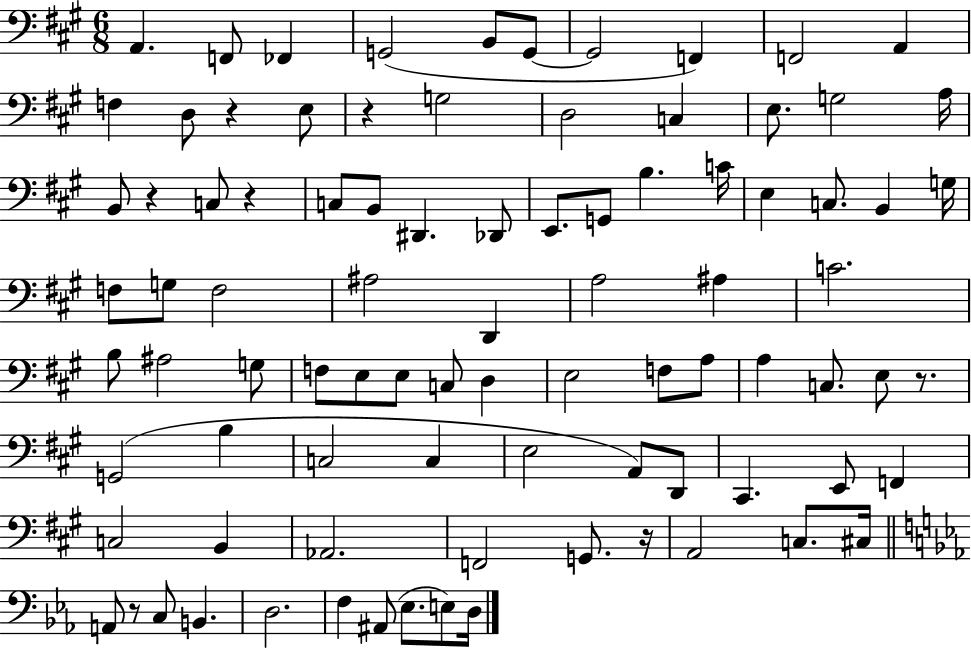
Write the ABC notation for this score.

X:1
T:
M:6/8
L:1/8
K:A clef=bass
A,,3 =F,, _F,,2 | (=G,,4 B,, =G,,- | =G,,4 =F,,2) | =F,,4 A,,2 |
=F,2 D, z2 E, | z2 =G,4 | D,4 =C,2 | E,3/2 =G,4 A,/2 |
B,, z2 =C, z2 | =C, B,, ^D,,3 _D,, | E,,3/2 =G,, B,3 =C/2 | E,2 =C,3/2 B,,2 =G,/2 |
=F, =G, =F,4 | ^A,4 D,,2 | A,4 ^A,2 | =C6 |
B, ^A,4 =G, | =F, E, E, =C, D,2 | E,4 =F, A, | A,2 =C,3/2 E, z3/2 |
(=G,,4 B,2 | =C,4 =C,2 | E,4 A,,) D,, | C,,3 E,, =F,,2 |
=C,4 B,,2 | _A,,6 | =F,,4 =G,,3/2 z/2 | A,,4 =C,3/2 ^C,/2 ||
K:Eb clef=bass
=A,, z C, =B,,3 | D,6 | F,2 (^A,, E,3/2 =E,) D,/2 |]